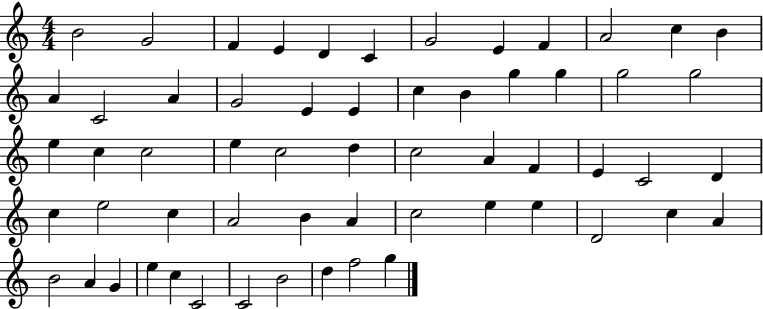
{
  \clef treble
  \numericTimeSignature
  \time 4/4
  \key c \major
  b'2 g'2 | f'4 e'4 d'4 c'4 | g'2 e'4 f'4 | a'2 c''4 b'4 | \break a'4 c'2 a'4 | g'2 e'4 e'4 | c''4 b'4 g''4 g''4 | g''2 g''2 | \break e''4 c''4 c''2 | e''4 c''2 d''4 | c''2 a'4 f'4 | e'4 c'2 d'4 | \break c''4 e''2 c''4 | a'2 b'4 a'4 | c''2 e''4 e''4 | d'2 c''4 a'4 | \break b'2 a'4 g'4 | e''4 c''4 c'2 | c'2 b'2 | d''4 f''2 g''4 | \break \bar "|."
}